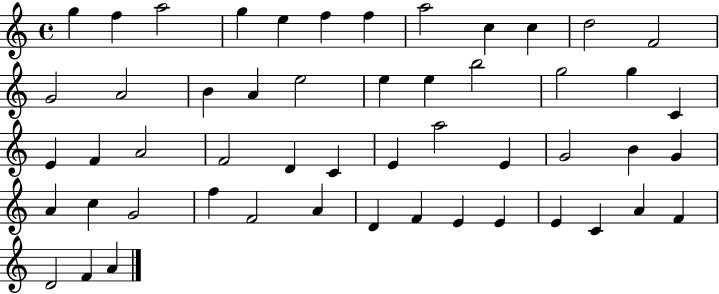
G5/q F5/q A5/h G5/q E5/q F5/q F5/q A5/h C5/q C5/q D5/h F4/h G4/h A4/h B4/q A4/q E5/h E5/q E5/q B5/h G5/h G5/q C4/q E4/q F4/q A4/h F4/h D4/q C4/q E4/q A5/h E4/q G4/h B4/q G4/q A4/q C5/q G4/h F5/q F4/h A4/q D4/q F4/q E4/q E4/q E4/q C4/q A4/q F4/q D4/h F4/q A4/q